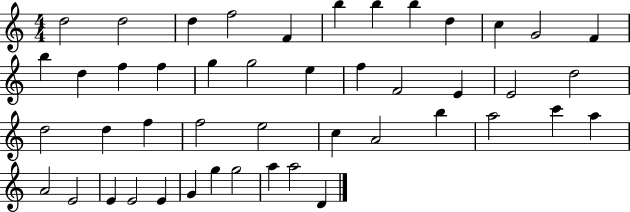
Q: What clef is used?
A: treble